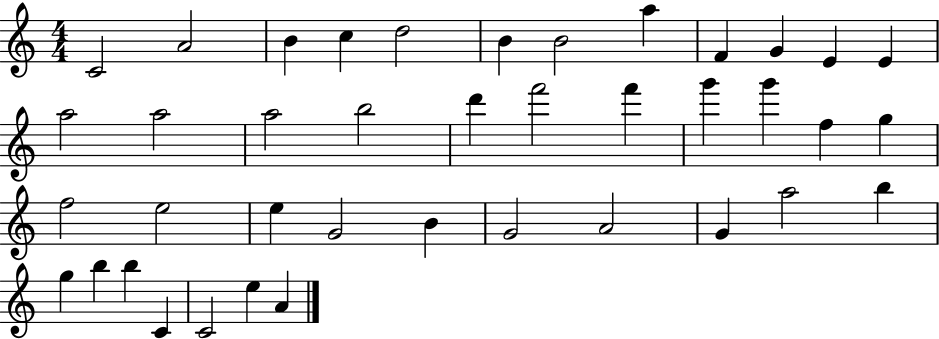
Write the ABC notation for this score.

X:1
T:
M:4/4
L:1/8
K:C
C4 A4 | B2 c2 d4 | B2 B4 a2 | F2 G2 E2 E2 |
a4 a4 | a4 b4 | d'2 f'4 f'2 | g'2 g'2 f2 g2 |
f4 e4 | e2 G4 B2 | G4 A4 | G2 a4 b2 |
g2 b2 b2 C2 | C4 e2 A2 |]